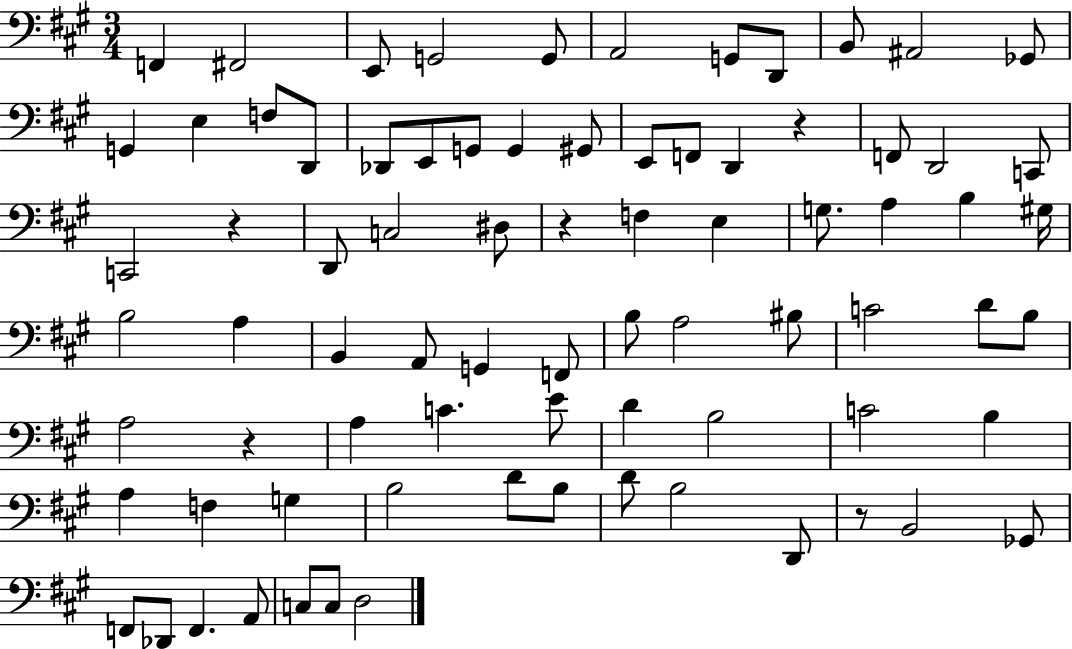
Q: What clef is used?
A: bass